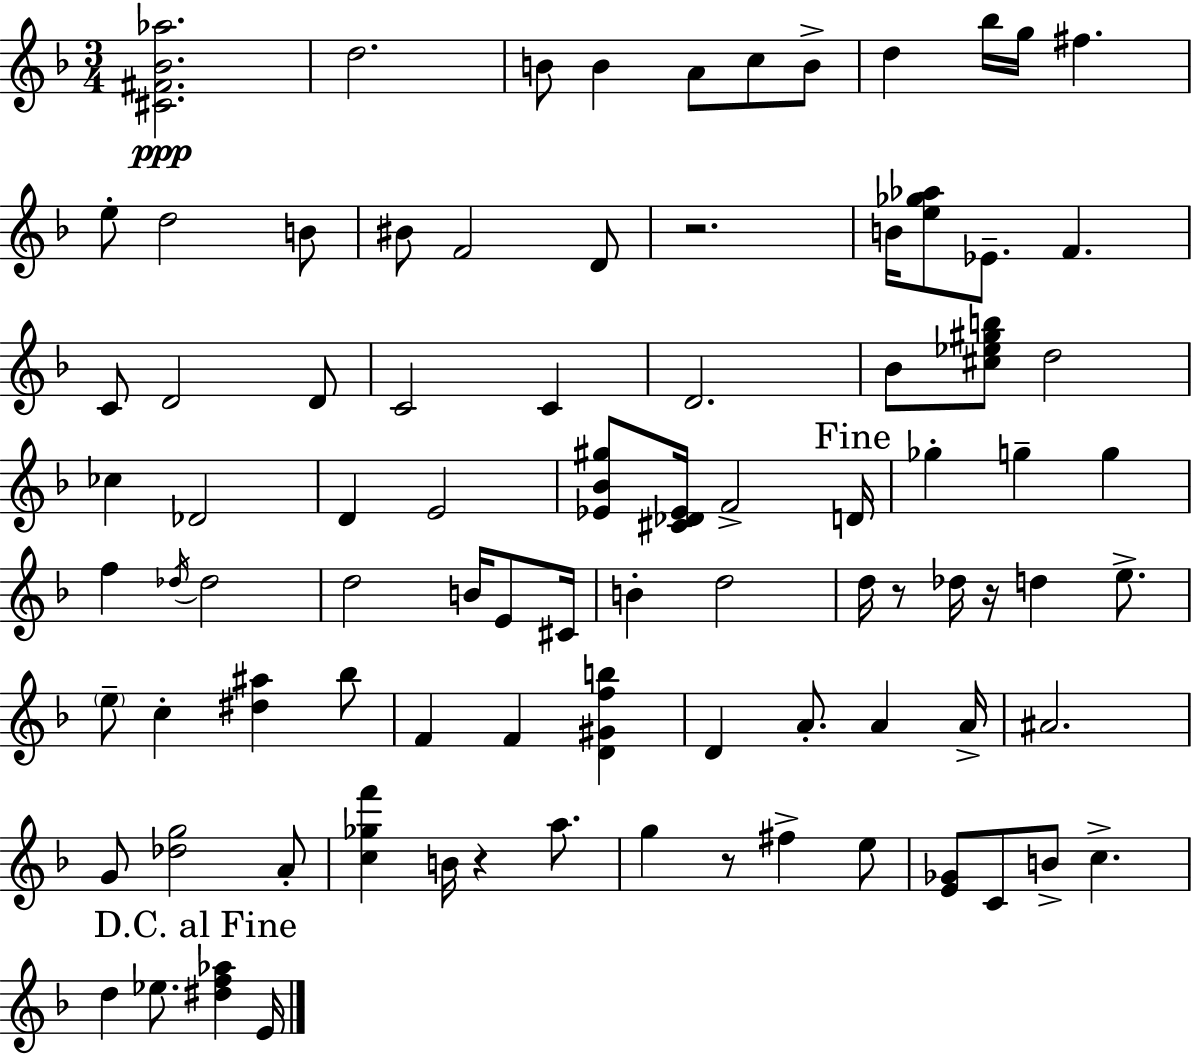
{
  \clef treble
  \numericTimeSignature
  \time 3/4
  \key f \major
  <cis' fis' bes' aes''>2.\ppp | d''2. | b'8 b'4 a'8 c''8 b'8-> | d''4 bes''16 g''16 fis''4. | \break e''8-. d''2 b'8 | bis'8 f'2 d'8 | r2. | b'16 <e'' ges'' aes''>8 ees'8.-- f'4. | \break c'8 d'2 d'8 | c'2 c'4 | d'2. | bes'8 <cis'' ees'' gis'' b''>8 d''2 | \break ces''4 des'2 | d'4 e'2 | <ees' bes' gis''>8 <cis' des' ees'>16 f'2-> d'16 | \once \override Score.RehearsalMark.break-visibility = #begin-of-line-invisible \once \override Score.RehearsalMark.self-alignment-X = #RIGHT \mark "Fine" ges''4-. g''4-- g''4 | \break f''4 \acciaccatura { des''16 } des''2 | d''2 b'16 e'8 cis'16 | b'4-. d''2 | d''16 r8 des''16 r16 d''4 e''8.-> | \break \parenthesize e''8-- c''4-. <dis'' ais''>4 bes''8 | f'4 f'4 <d' gis' f'' b''>4 | d'4 a'8.-. a'4 a'16-> | ais'2. | \break g'8 <des'' g''>2 a'8-. | <c'' ges'' f'''>4 b'16 r4 a''8. | g''4 r8 fis''4-> e''8 | <e' ges'>8 c'8 b'8-> c''4.-> | \break d''4 ees''8. <dis'' f'' aes''>4 e'16 | \once \override Score.RehearsalMark.break-visibility = #begin-of-line-invisible \once \override Score.RehearsalMark.self-alignment-X = #RIGHT \mark "D.C. al Fine" \bar "|."
}